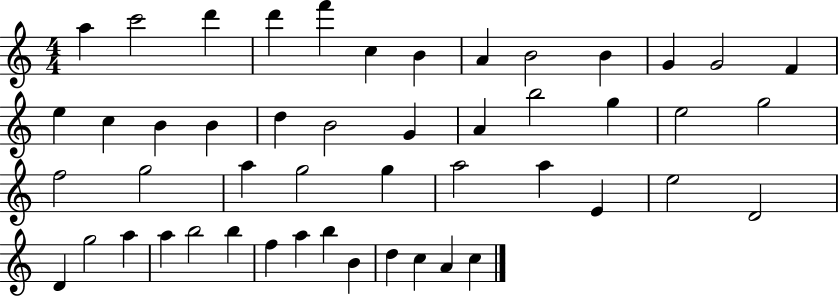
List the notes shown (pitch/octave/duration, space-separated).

A5/q C6/h D6/q D6/q F6/q C5/q B4/q A4/q B4/h B4/q G4/q G4/h F4/q E5/q C5/q B4/q B4/q D5/q B4/h G4/q A4/q B5/h G5/q E5/h G5/h F5/h G5/h A5/q G5/h G5/q A5/h A5/q E4/q E5/h D4/h D4/q G5/h A5/q A5/q B5/h B5/q F5/q A5/q B5/q B4/q D5/q C5/q A4/q C5/q